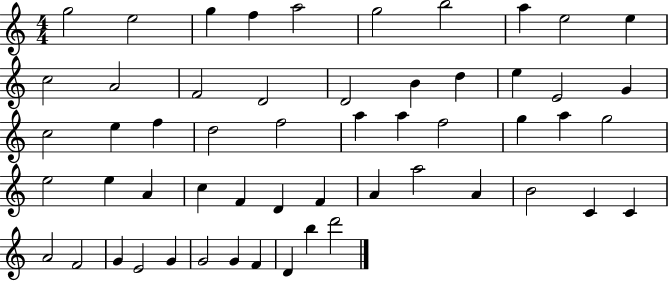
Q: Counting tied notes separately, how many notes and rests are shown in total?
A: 55